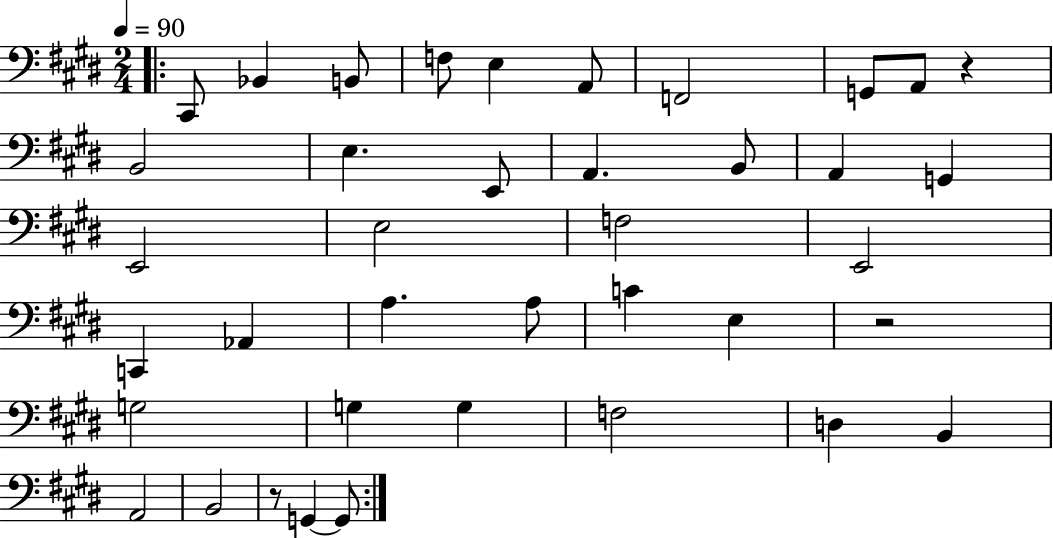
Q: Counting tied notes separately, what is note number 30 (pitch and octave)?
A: F3